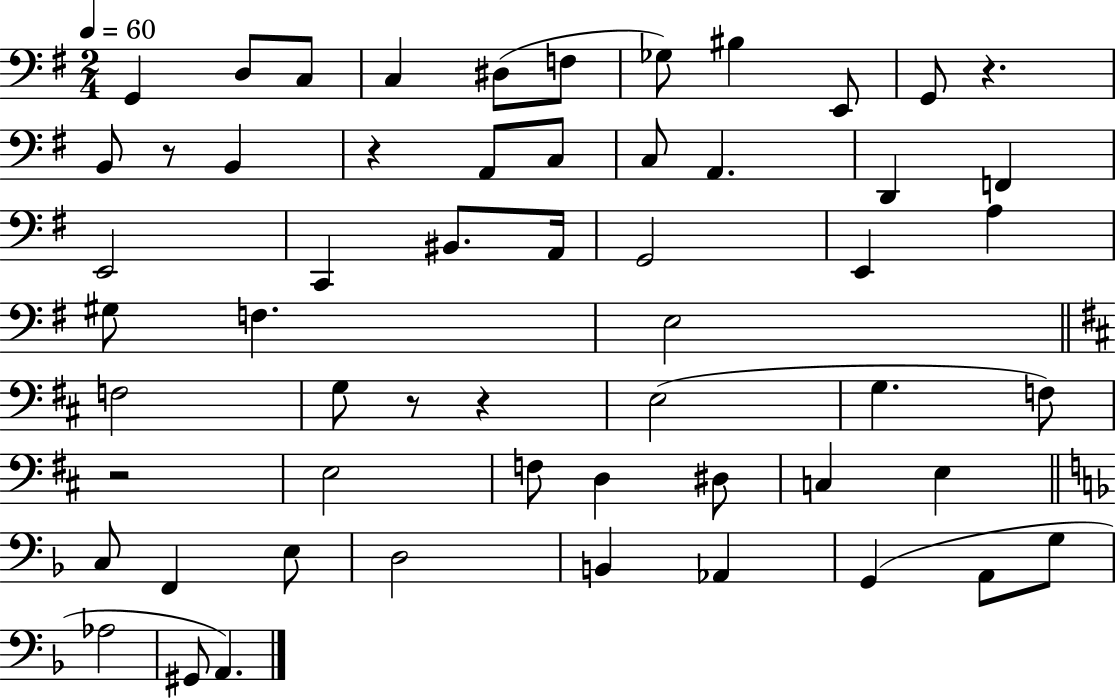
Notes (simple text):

G2/q D3/e C3/e C3/q D#3/e F3/e Gb3/e B#3/q E2/e G2/e R/q. B2/e R/e B2/q R/q A2/e C3/e C3/e A2/q. D2/q F2/q E2/h C2/q B#2/e. A2/s G2/h E2/q A3/q G#3/e F3/q. E3/h F3/h G3/e R/e R/q E3/h G3/q. F3/e R/h E3/h F3/e D3/q D#3/e C3/q E3/q C3/e F2/q E3/e D3/h B2/q Ab2/q G2/q A2/e G3/e Ab3/h G#2/e A2/q.